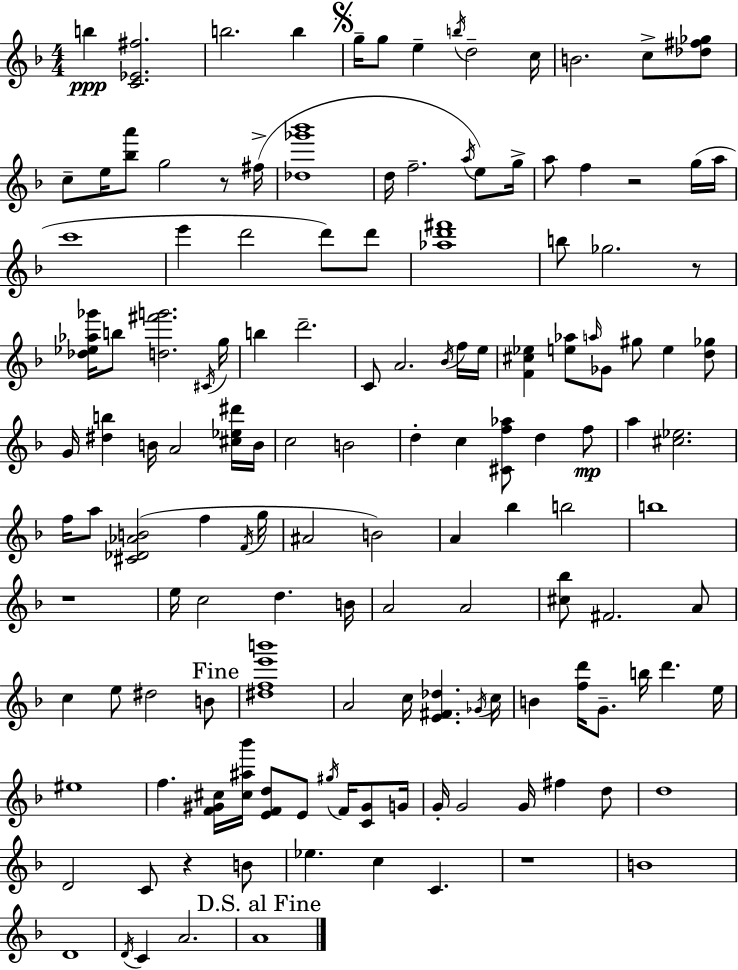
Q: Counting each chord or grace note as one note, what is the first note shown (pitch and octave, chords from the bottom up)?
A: B5